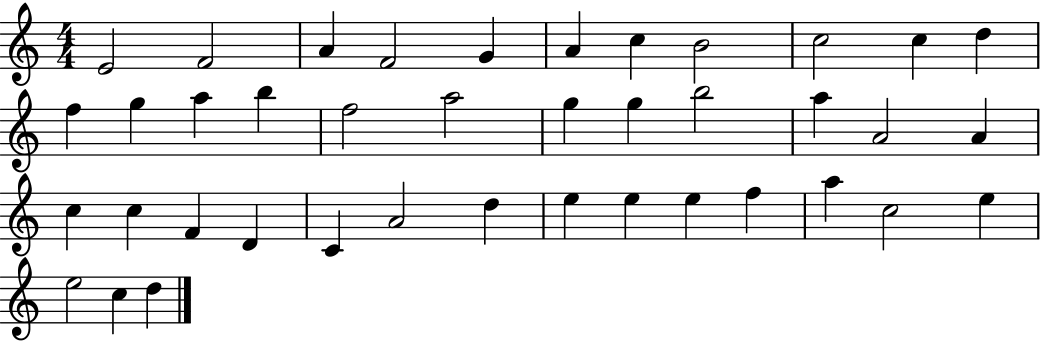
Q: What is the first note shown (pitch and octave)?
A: E4